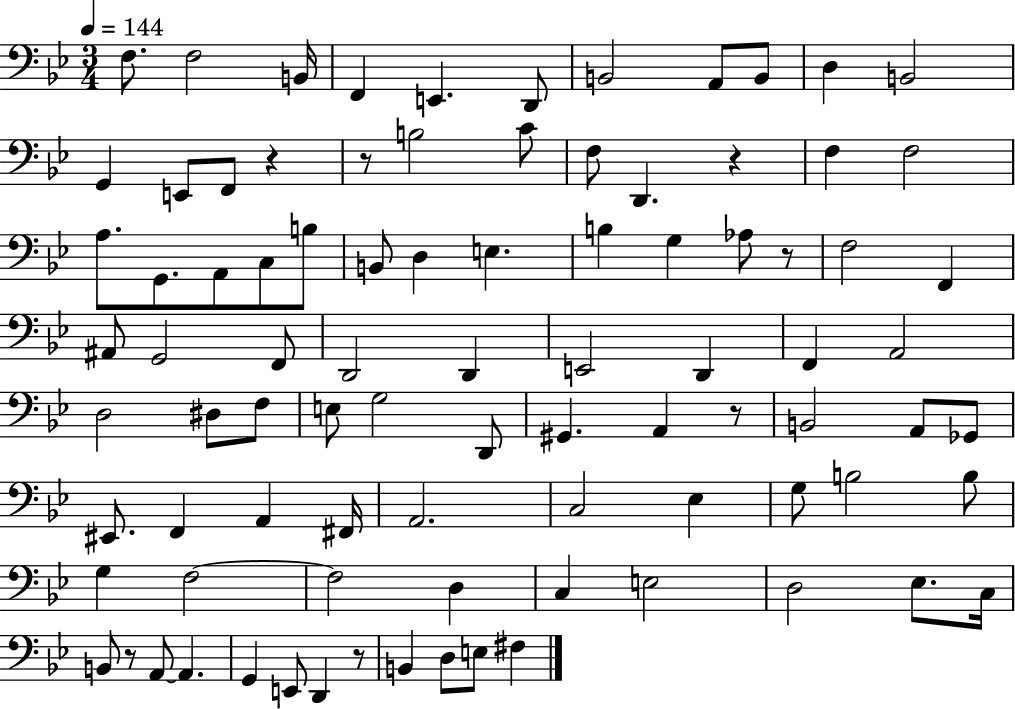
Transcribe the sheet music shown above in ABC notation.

X:1
T:
M:3/4
L:1/8
Q:1/4=144
K:Bb clef=bass
F,3/2 F,4 =B,,/2 | F,,2 =E,,3 D,, | =B,,4 A,, =B,, | D,2 =B,,4 |
G,,2 =E,, F,, z2 | z =B,4 C | F, D,,3 z2 | F,2 F,4 |
A,3/2 G,,3/2 A,, C, =B, | =B,, D,2 =E,3 | =B,2 G,2 _A, z | F,4 F,,2 |
^A,, G,,4 F,, | D,,4 D,,2 | =E,,4 D,,2 | F,,2 A,,4 |
D,4 ^D, F, | =E, G,4 D,, | ^G,,3 A,,2 z | =B,,4 A,, _G,, |
^E,,3/2 F,,2 A,,2 ^F,,/2 | A,,6 | C,4 E,2 | G, =B,4 =B, |
G,2 F,4- | F,4 D,2 | C,2 =E,4 | D,4 E,3/2 C,/2 |
=B,, z A,,- A,,3 | G,,2 =E,, D,,2 z | =B,,2 D, =E, ^F,2 |]